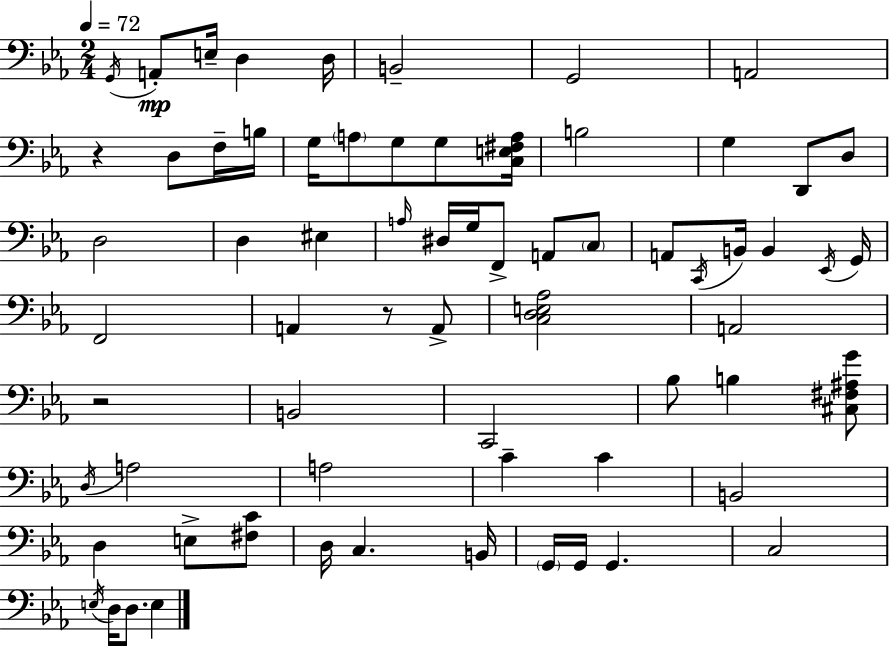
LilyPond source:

{
  \clef bass
  \numericTimeSignature
  \time 2/4
  \key c \minor
  \tempo 4 = 72
  \acciaccatura { g,16 }\mp a,8-. e16-- d4 d16 | b,2-- | g,2 | a,2 | \break r4 d8 f16-- b16 | g16 \parenthesize a8 g8 g8 <c e fis a>16 | b2 | g4 d,8 d8 | \break d2 | d4 eis4 | \grace { a16 } dis16 g16 f,8-> a,8 \parenthesize c8 | a,8 \acciaccatura { c,16 } b,16 b,4 \acciaccatura { ees,16 } g,16 | \break f,2 | a,4 r8 a,8-> | <c d e aes>2 | a,2 | \break r2 | b,2 | c,2 | bes8 b4 <cis fis ais g'>8 | \break \acciaccatura { d16 } a2 | a2 | c'4-- c'4 | b,2 | \break d4 e8-> <fis c'>8 | d16 c4. b,16 | \parenthesize g,16 g,16 g,4. | c2 | \break \acciaccatura { e16 } d16 d8. e4 | \bar "|."
}